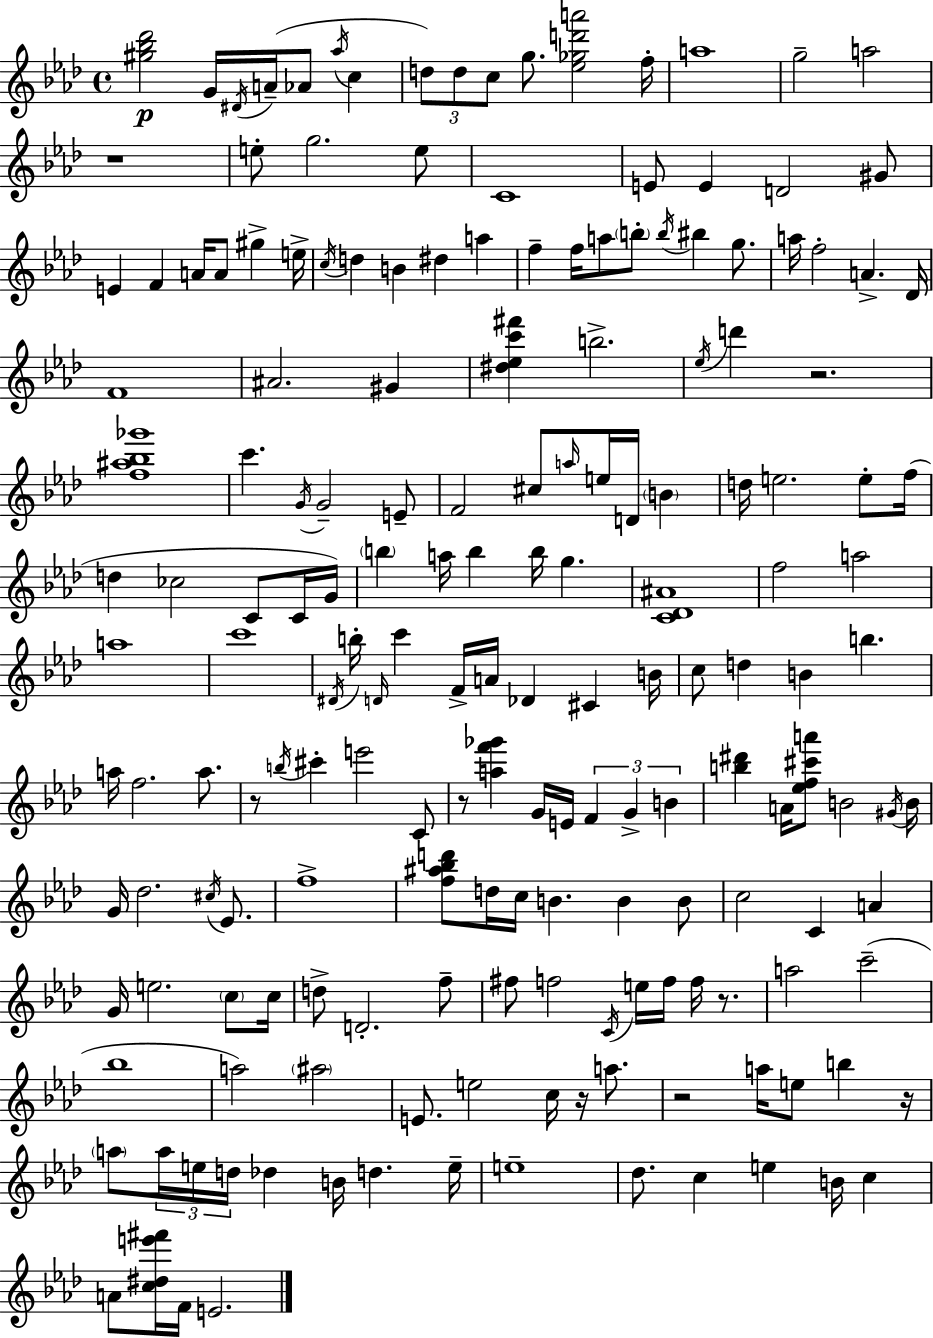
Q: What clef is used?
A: treble